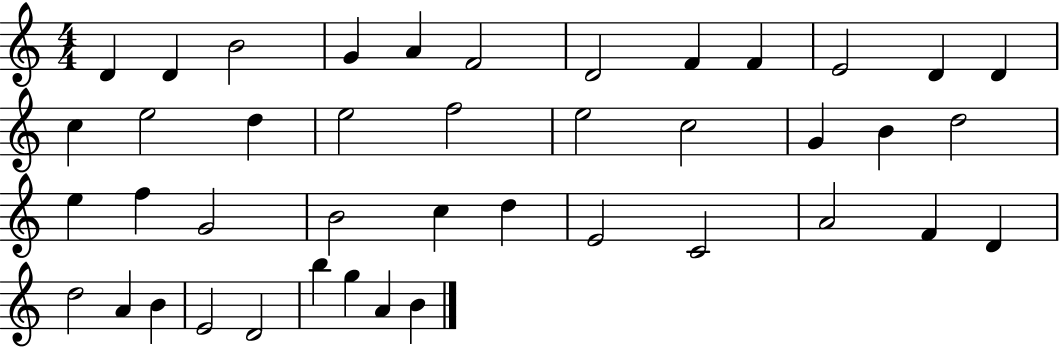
D4/q D4/q B4/h G4/q A4/q F4/h D4/h F4/q F4/q E4/h D4/q D4/q C5/q E5/h D5/q E5/h F5/h E5/h C5/h G4/q B4/q D5/h E5/q F5/q G4/h B4/h C5/q D5/q E4/h C4/h A4/h F4/q D4/q D5/h A4/q B4/q E4/h D4/h B5/q G5/q A4/q B4/q